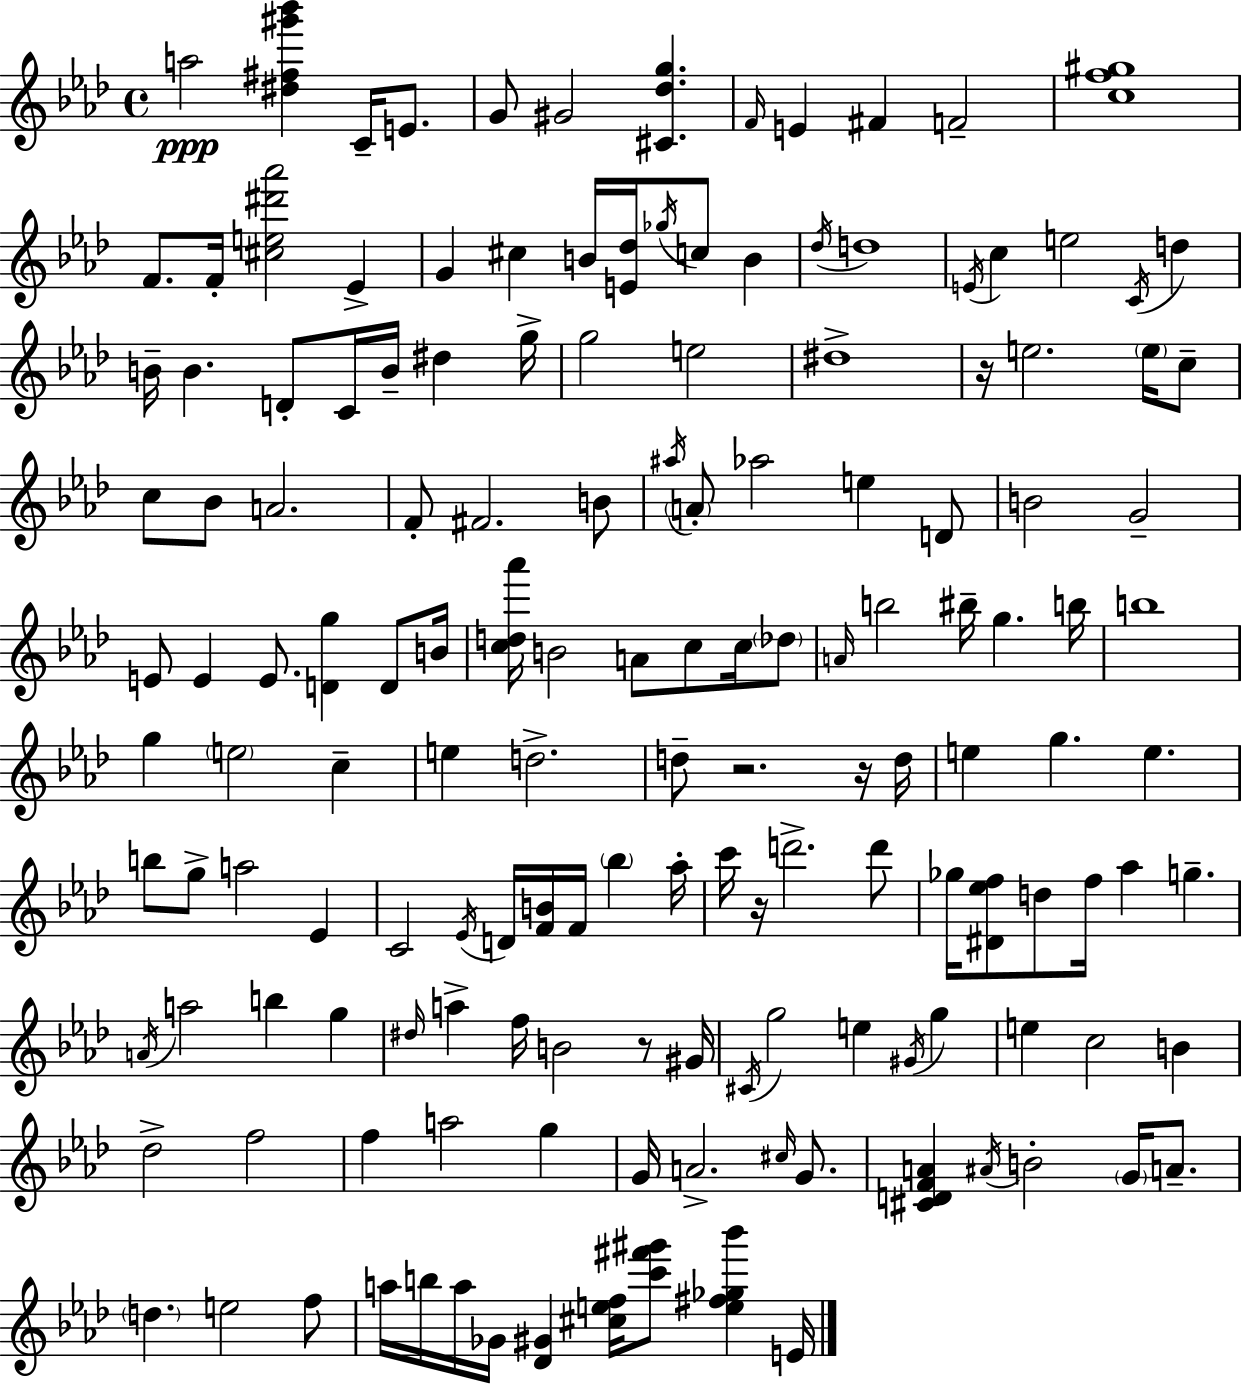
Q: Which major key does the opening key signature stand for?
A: Ab major